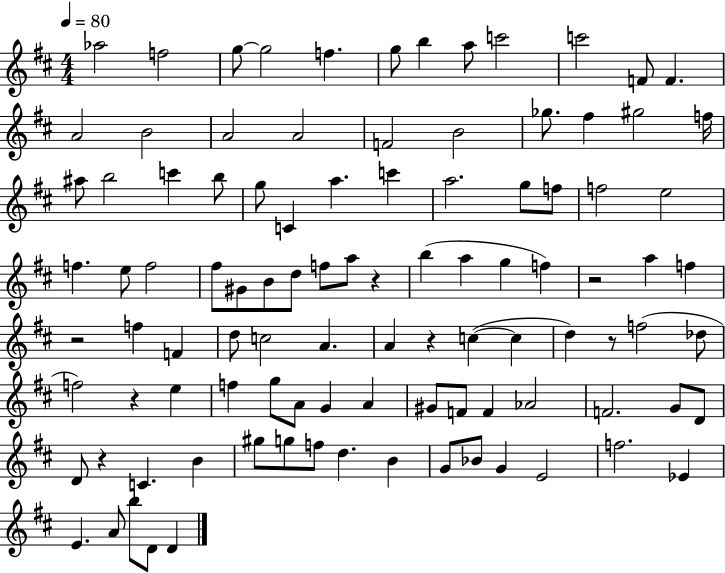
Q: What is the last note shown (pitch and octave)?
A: D4